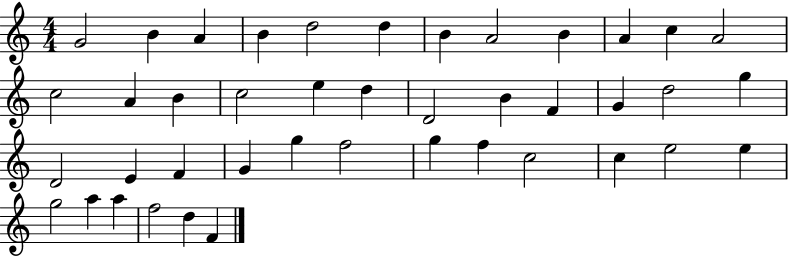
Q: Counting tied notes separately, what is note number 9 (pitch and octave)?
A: B4